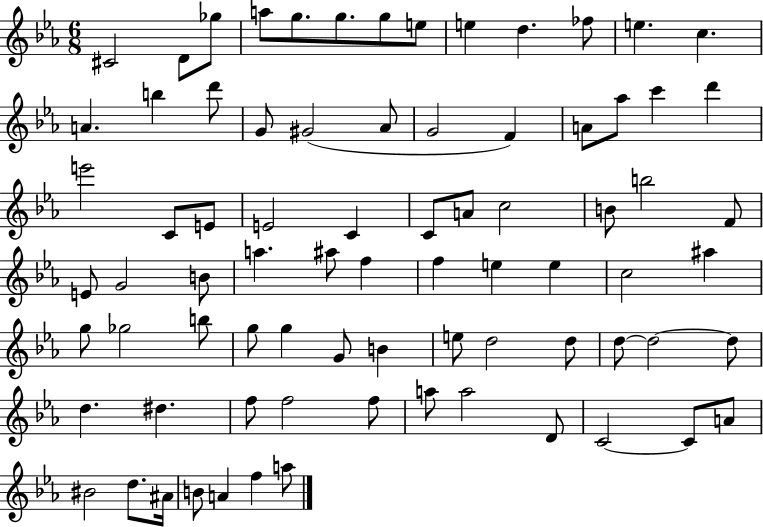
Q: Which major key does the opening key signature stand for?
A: Eb major